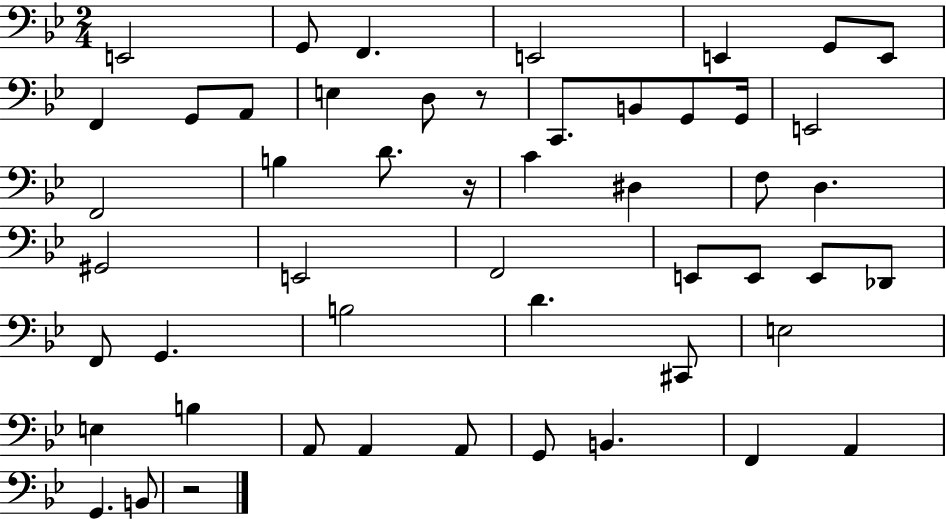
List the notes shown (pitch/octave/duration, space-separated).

E2/h G2/e F2/q. E2/h E2/q G2/e E2/e F2/q G2/e A2/e E3/q D3/e R/e C2/e. B2/e G2/e G2/s E2/h F2/h B3/q D4/e. R/s C4/q D#3/q F3/e D3/q. G#2/h E2/h F2/h E2/e E2/e E2/e Db2/e F2/e G2/q. B3/h D4/q. C#2/e E3/h E3/q B3/q A2/e A2/q A2/e G2/e B2/q. F2/q A2/q G2/q. B2/e R/h